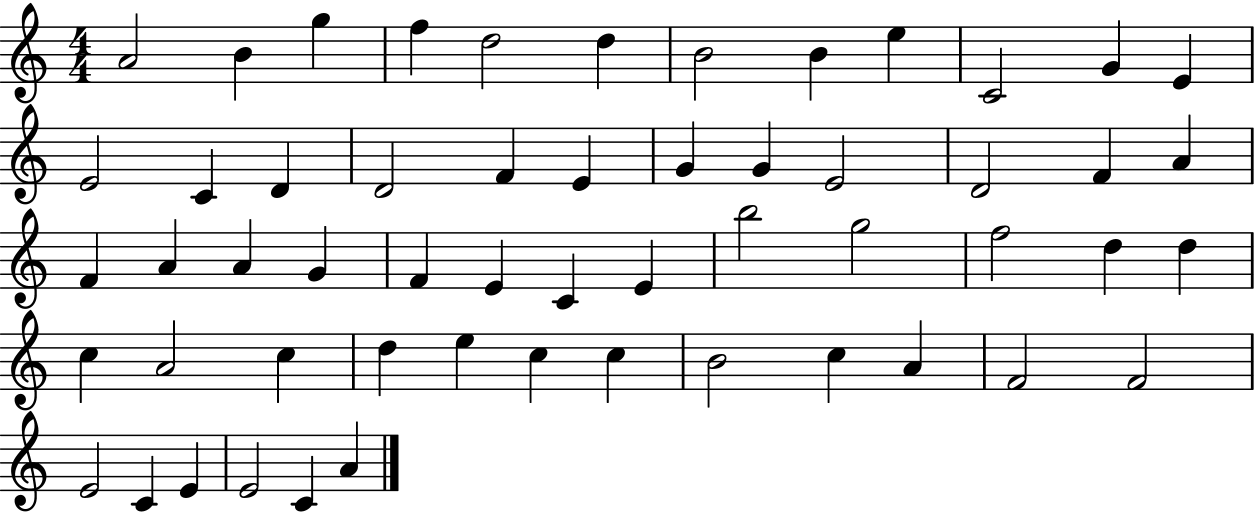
A4/h B4/q G5/q F5/q D5/h D5/q B4/h B4/q E5/q C4/h G4/q E4/q E4/h C4/q D4/q D4/h F4/q E4/q G4/q G4/q E4/h D4/h F4/q A4/q F4/q A4/q A4/q G4/q F4/q E4/q C4/q E4/q B5/h G5/h F5/h D5/q D5/q C5/q A4/h C5/q D5/q E5/q C5/q C5/q B4/h C5/q A4/q F4/h F4/h E4/h C4/q E4/q E4/h C4/q A4/q